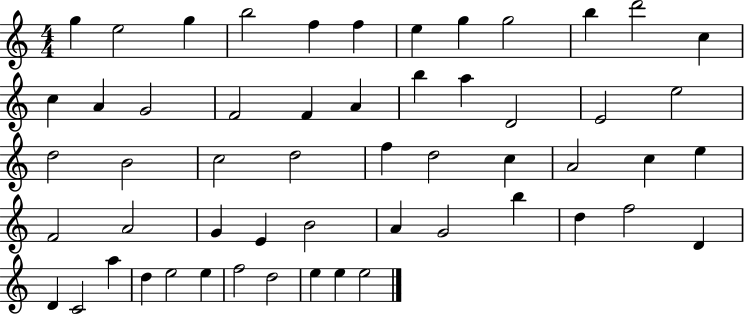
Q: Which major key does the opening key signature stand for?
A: C major